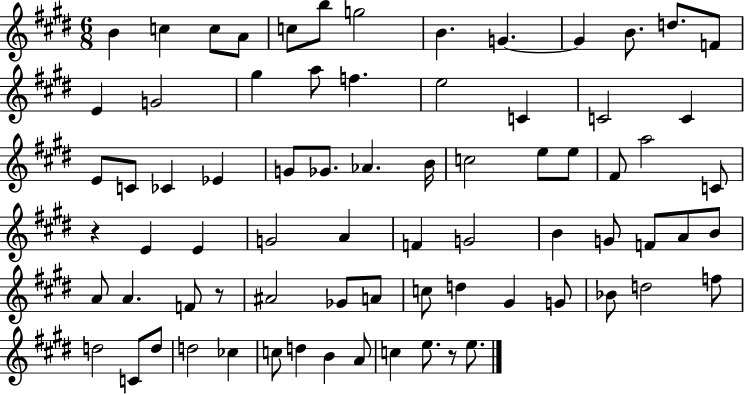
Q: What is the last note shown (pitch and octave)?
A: E5